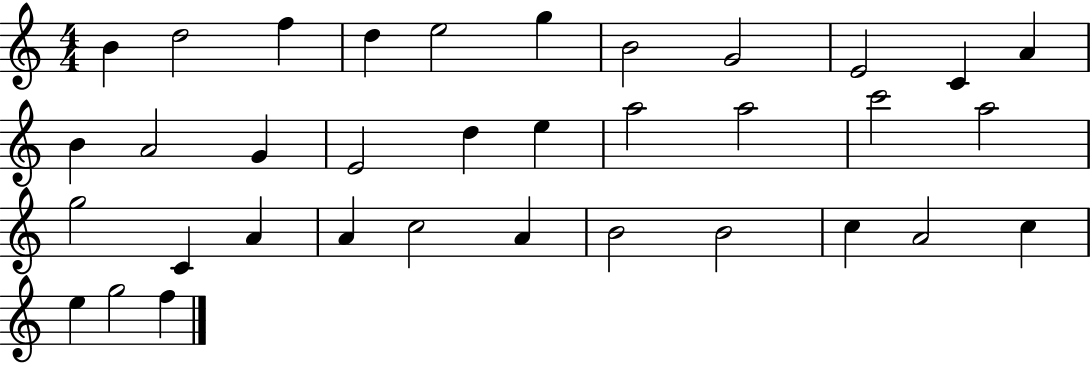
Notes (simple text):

B4/q D5/h F5/q D5/q E5/h G5/q B4/h G4/h E4/h C4/q A4/q B4/q A4/h G4/q E4/h D5/q E5/q A5/h A5/h C6/h A5/h G5/h C4/q A4/q A4/q C5/h A4/q B4/h B4/h C5/q A4/h C5/q E5/q G5/h F5/q